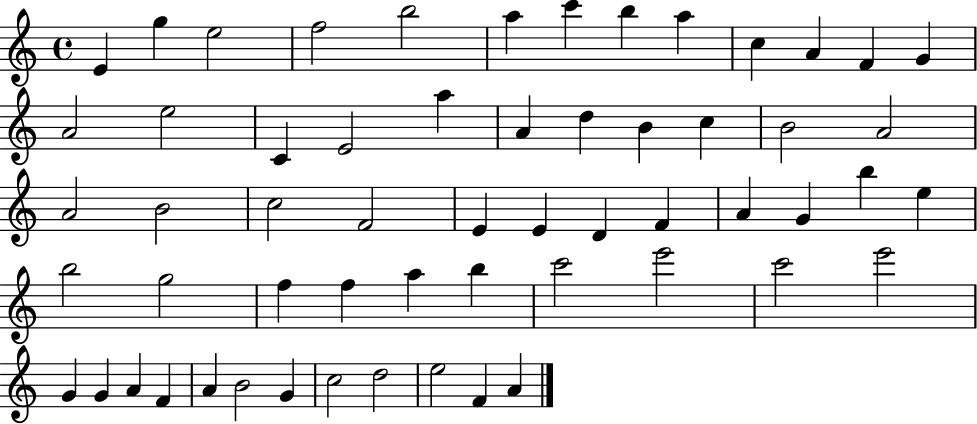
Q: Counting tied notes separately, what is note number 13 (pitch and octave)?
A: G4